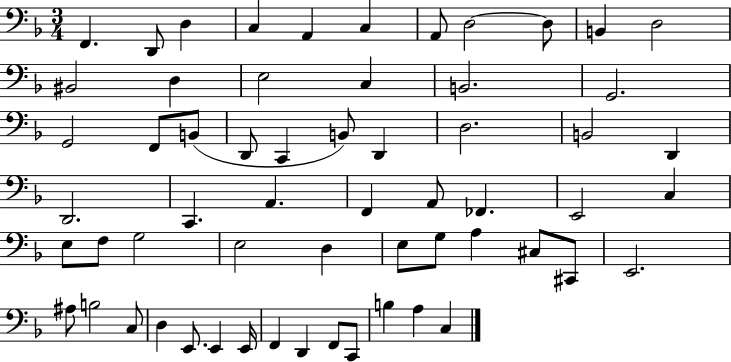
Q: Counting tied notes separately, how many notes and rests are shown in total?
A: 60